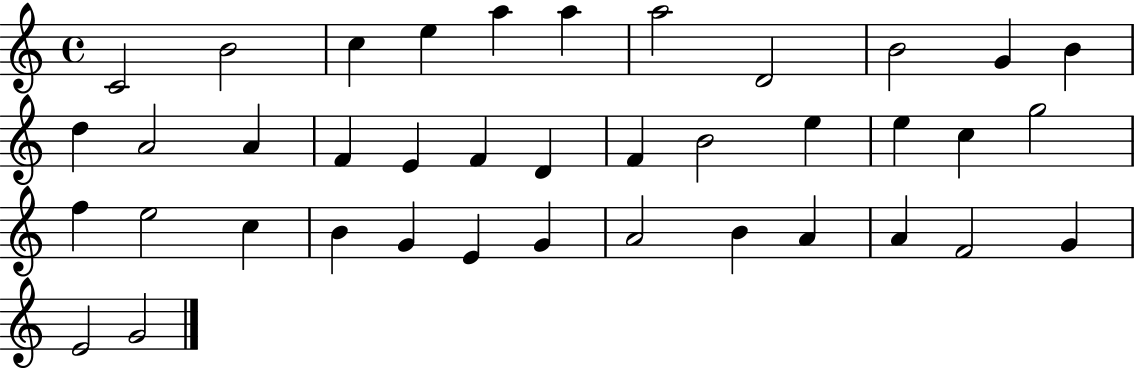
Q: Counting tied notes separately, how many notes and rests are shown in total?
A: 39